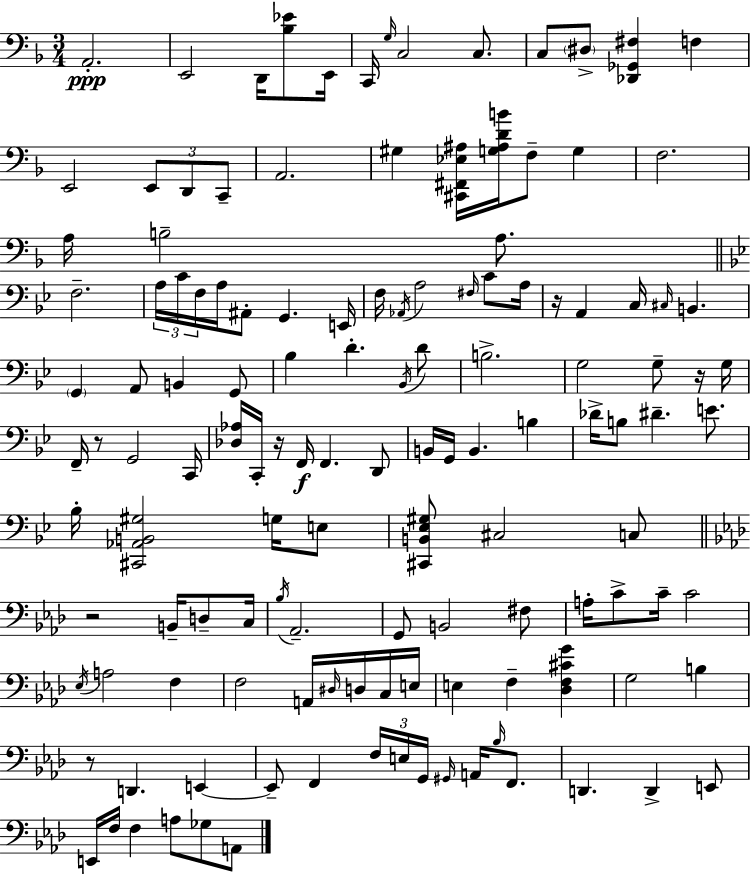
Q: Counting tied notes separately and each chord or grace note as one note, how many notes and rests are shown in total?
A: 132